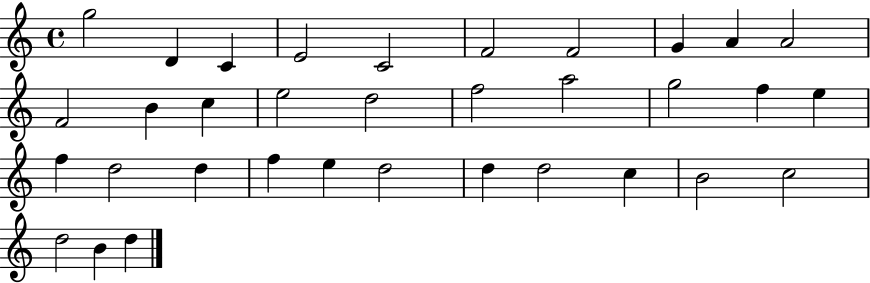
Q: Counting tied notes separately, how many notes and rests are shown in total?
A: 34